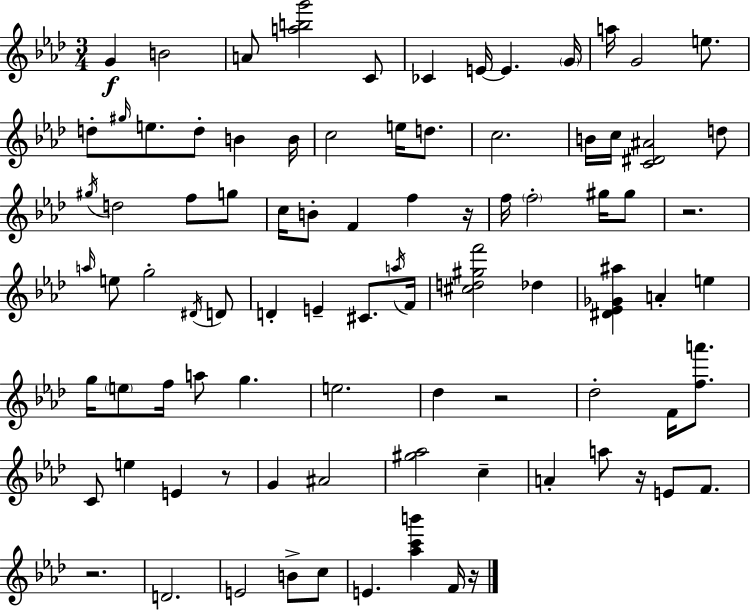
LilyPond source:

{
  \clef treble
  \numericTimeSignature
  \time 3/4
  \key aes \major
  g'4\f b'2 | a'8 <a'' b'' g'''>2 c'8 | ces'4 e'16~ e'4. \parenthesize g'16 | a''16 g'2 e''8. | \break d''8-. \grace { gis''16 } e''8. d''8-. b'4 b'16 | c''2 e''16 d''8. | c''2. | b'16 c''16 <c' dis' ais'>2 d''8 | \break \acciaccatura { gis''16 } d''2 f''8 g''8 | c''16 b'8-. f'4 f''4 r16 | f''16 \parenthesize f''2-. gis''16 gis''8 | r2. | \break \grace { a''16 } e''8 g''2-. \acciaccatura { dis'16 } d'8 | d'4-. e'4-- cis'8. \acciaccatura { a''16 } f'16 | <cis'' d'' gis'' f'''>2 des''4 | <dis' ees' ges' ais''>4 a'4-. e''4 | \break g''16 \parenthesize e''8 f''16 a''8 g''4. | e''2. | des''4 r2 | des''2-. f'16 <f'' a'''>8. | \break c'8 e''4 e'4 r8 | g'4 ais'2 | <gis'' aes''>2 c''4-- | a'4-. a''8 r16 e'8 f'8. | \break r2. | d'2. | e'2 b'8-> c''8 | e'4. <aes'' c''' b'''>4 f'16 r16 | \break \bar "|."
}